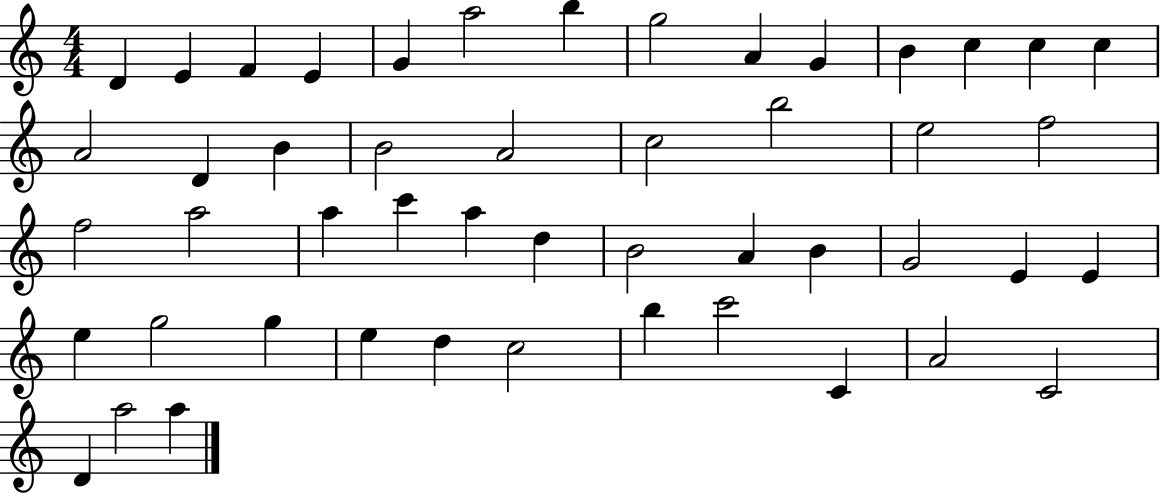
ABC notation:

X:1
T:
M:4/4
L:1/8
K:C
D2 E2 F2 E2 | G2 a4 b2 | g4 A2 G2 | B2 c2 c2 c2 |
A4 D2 B2 | B4 A4 | c4 b4 | e4 f4 |
f4 a4 | a2 c'2 a2 d2 | B4 A2 B2 | G4 E2 E2 |
e2 g4 g2 | e2 d2 c4 | b2 c'4 C2 | A4 C4 |
D2 a4 a2 |]